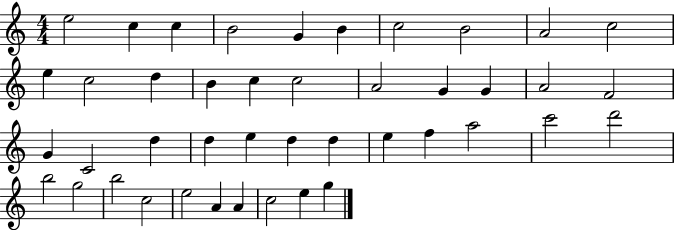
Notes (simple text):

E5/h C5/q C5/q B4/h G4/q B4/q C5/h B4/h A4/h C5/h E5/q C5/h D5/q B4/q C5/q C5/h A4/h G4/q G4/q A4/h F4/h G4/q C4/h D5/q D5/q E5/q D5/q D5/q E5/q F5/q A5/h C6/h D6/h B5/h G5/h B5/h C5/h E5/h A4/q A4/q C5/h E5/q G5/q